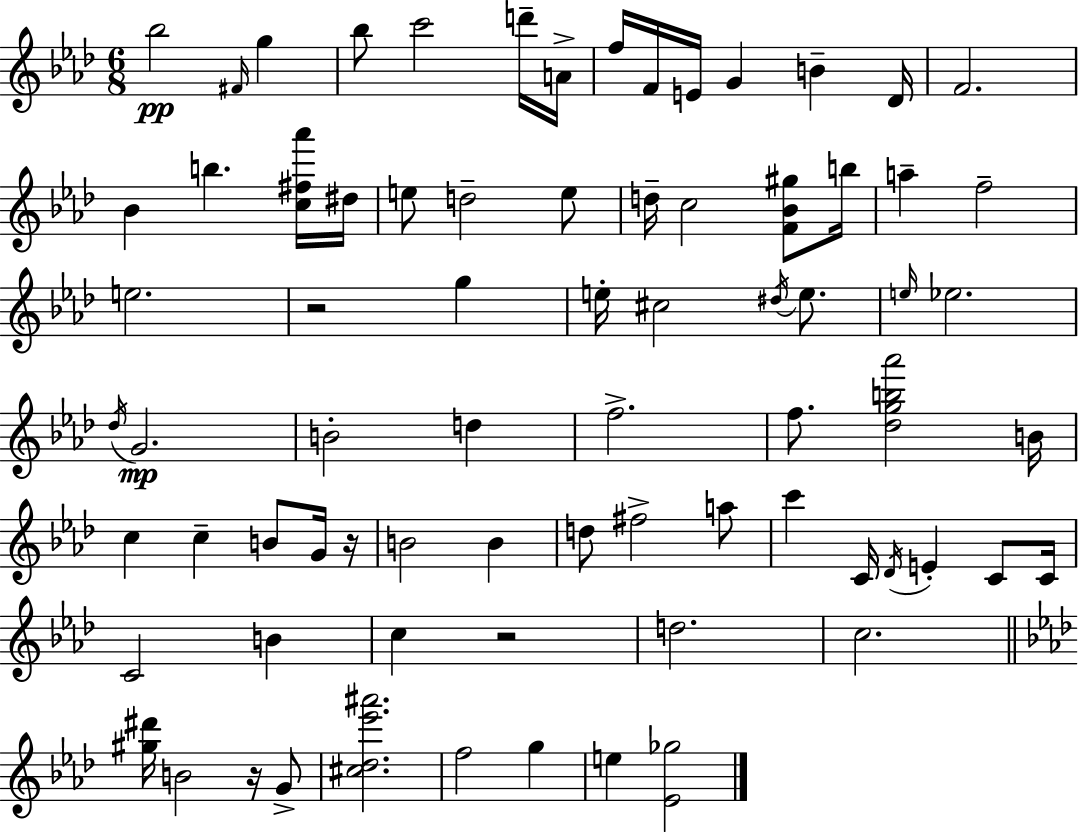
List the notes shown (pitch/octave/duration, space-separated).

Bb5/h {F#4/s} G5/q Bb5/e C6/h D6/s A4/s F5/s F4/s E4/s G4/q B4/q Db4/s F4/h. Bb4/q B5/q. [C5,F#5,Ab6]/s D#5/s E5/e D5/h E5/e D5/s C5/h [F4,Bb4,G#5]/e B5/s A5/q F5/h E5/h. R/h G5/q E5/s C#5/h {D#5/s} E5/e. {E5/s} Eb5/h. {Db5/s} G4/h. B4/h D5/q F5/h. F5/e. [Db5,G5,B5,Ab6]/h B4/s C5/q C5/q B4/e G4/s R/s B4/h B4/q D5/e F#5/h A5/e C6/q C4/s {Db4/s} E4/q C4/e C4/s C4/h B4/q C5/q R/h D5/h. C5/h. [G#5,D#6]/s B4/h R/s G4/e [C#5,Db5,Eb6,A#6]/h. F5/h G5/q E5/q [Eb4,Gb5]/h